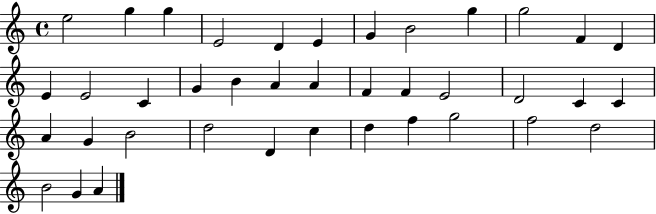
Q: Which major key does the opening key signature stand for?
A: C major